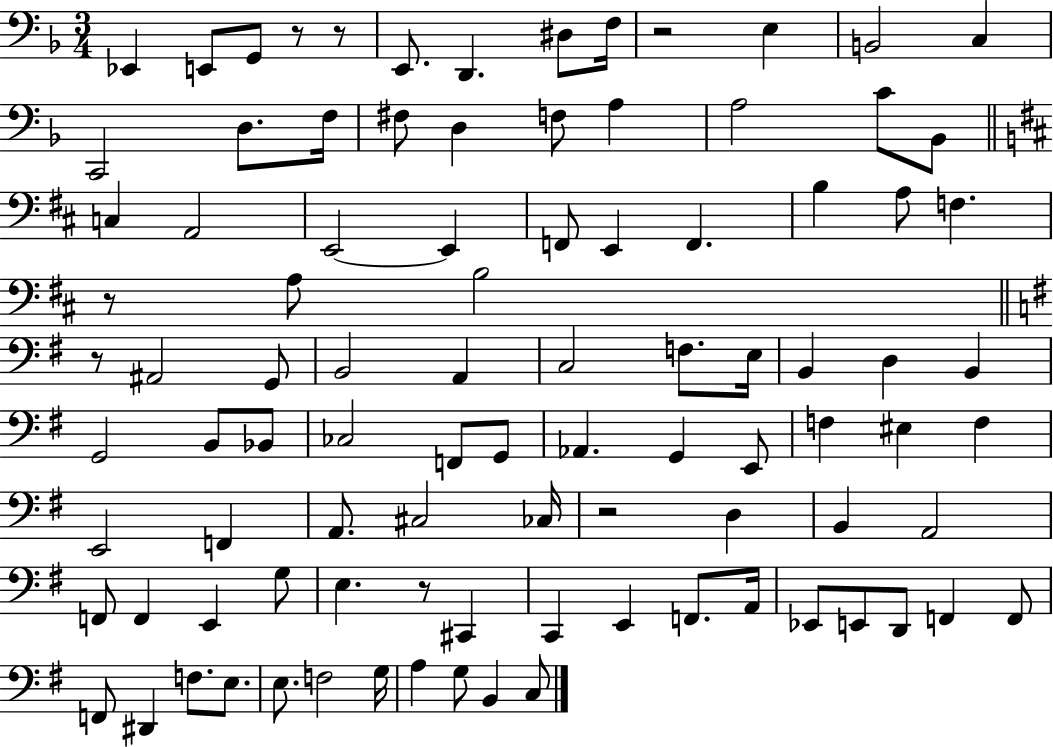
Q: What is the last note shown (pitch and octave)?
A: C3